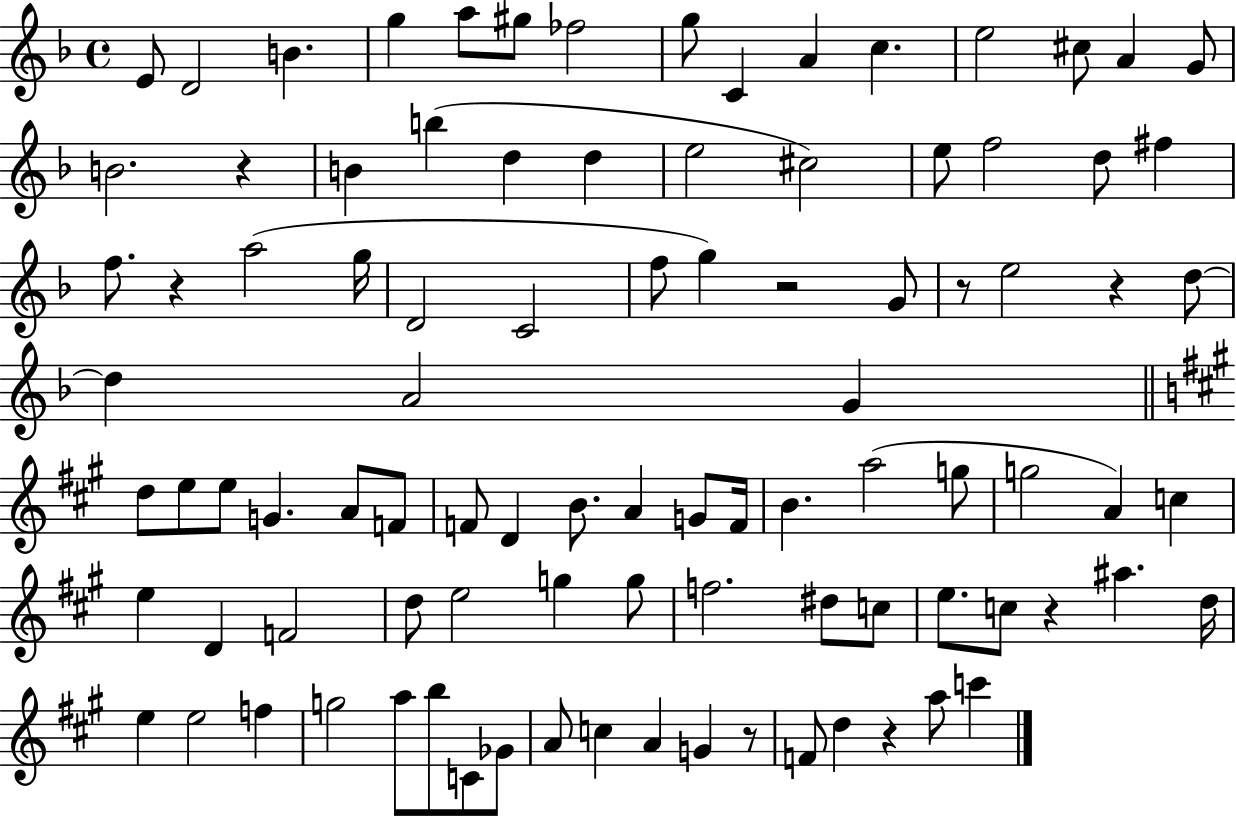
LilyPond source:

{
  \clef treble
  \time 4/4
  \defaultTimeSignature
  \key f \major
  e'8 d'2 b'4. | g''4 a''8 gis''8 fes''2 | g''8 c'4 a'4 c''4. | e''2 cis''8 a'4 g'8 | \break b'2. r4 | b'4 b''4( d''4 d''4 | e''2 cis''2) | e''8 f''2 d''8 fis''4 | \break f''8. r4 a''2( g''16 | d'2 c'2 | f''8 g''4) r2 g'8 | r8 e''2 r4 d''8~ | \break d''4 a'2 g'4 | \bar "||" \break \key a \major d''8 e''8 e''8 g'4. a'8 f'8 | f'8 d'4 b'8. a'4 g'8 f'16 | b'4. a''2( g''8 | g''2 a'4) c''4 | \break e''4 d'4 f'2 | d''8 e''2 g''4 g''8 | f''2. dis''8 c''8 | e''8. c''8 r4 ais''4. d''16 | \break e''4 e''2 f''4 | g''2 a''8 b''8 c'8 ges'8 | a'8 c''4 a'4 g'4 r8 | f'8 d''4 r4 a''8 c'''4 | \break \bar "|."
}